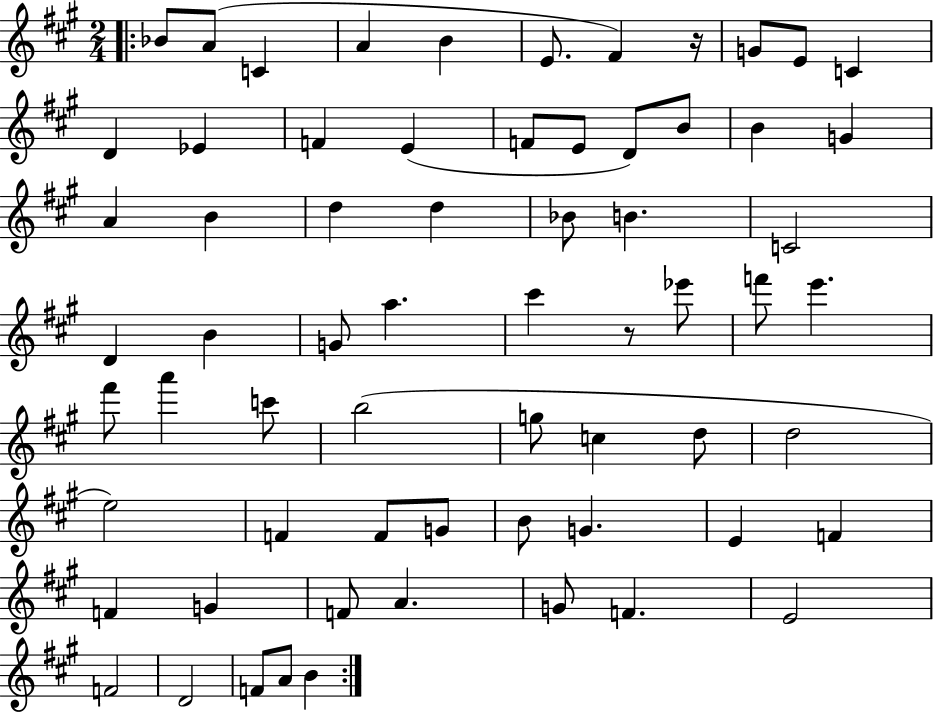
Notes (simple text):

Bb4/e A4/e C4/q A4/q B4/q E4/e. F#4/q R/s G4/e E4/e C4/q D4/q Eb4/q F4/q E4/q F4/e E4/e D4/e B4/e B4/q G4/q A4/q B4/q D5/q D5/q Bb4/e B4/q. C4/h D4/q B4/q G4/e A5/q. C#6/q R/e Eb6/e F6/e E6/q. F#6/e A6/q C6/e B5/h G5/e C5/q D5/e D5/h E5/h F4/q F4/e G4/e B4/e G4/q. E4/q F4/q F4/q G4/q F4/e A4/q. G4/e F4/q. E4/h F4/h D4/h F4/e A4/e B4/q